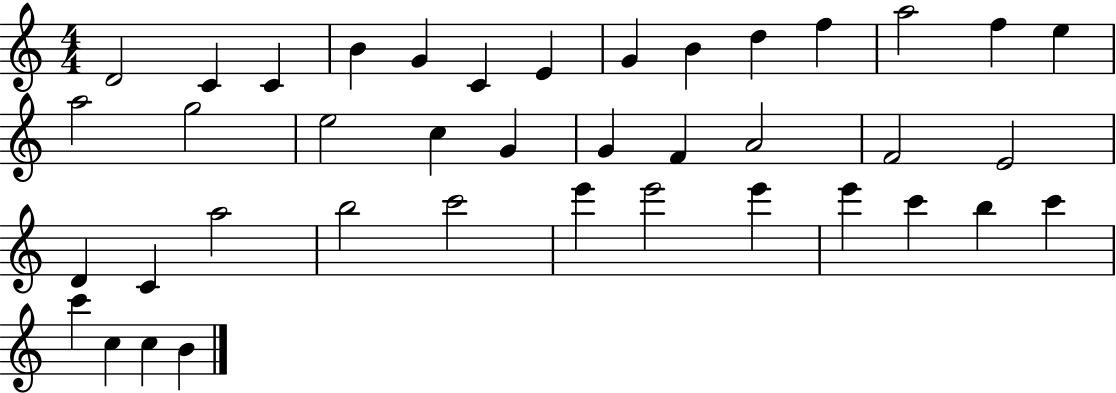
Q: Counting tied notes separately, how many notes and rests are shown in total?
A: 40